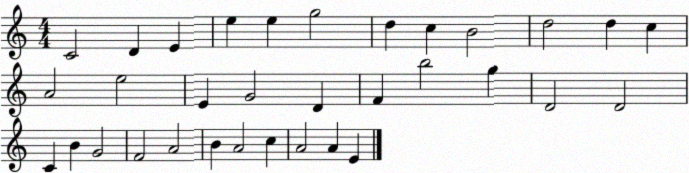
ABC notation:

X:1
T:
M:4/4
L:1/8
K:C
C4 D2 E2 | e2 e2 g4 | d2 c2 B4 | d4 d2 c2 |
A4 e4 | E2 G4 D2 | F2 b4 g2 | D4 D4 |
C2 B2 G4 | F4 A4 | B2 A4 c2 | A4 A2 E2 |]